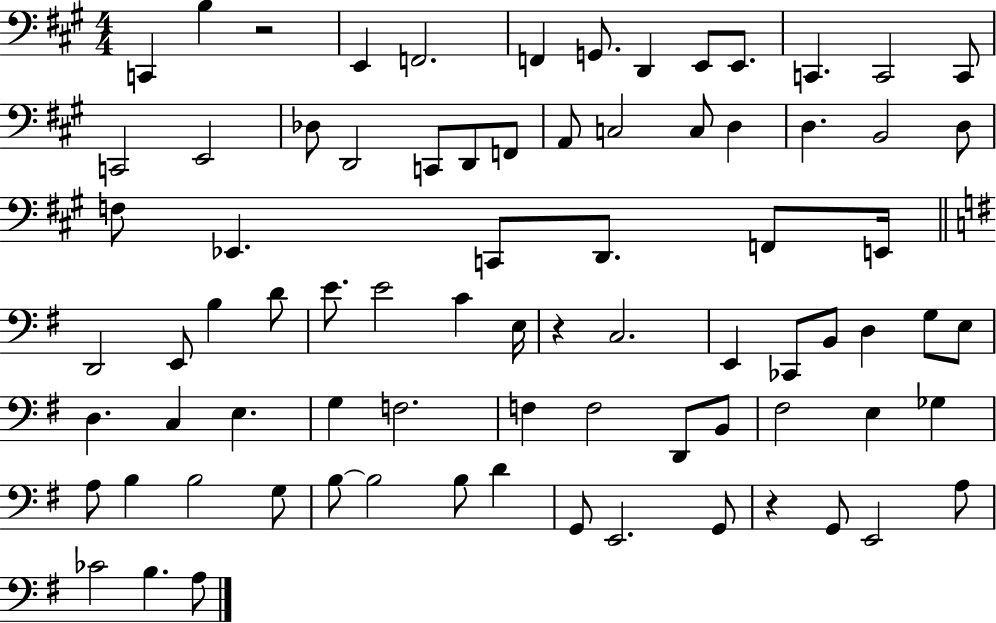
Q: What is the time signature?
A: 4/4